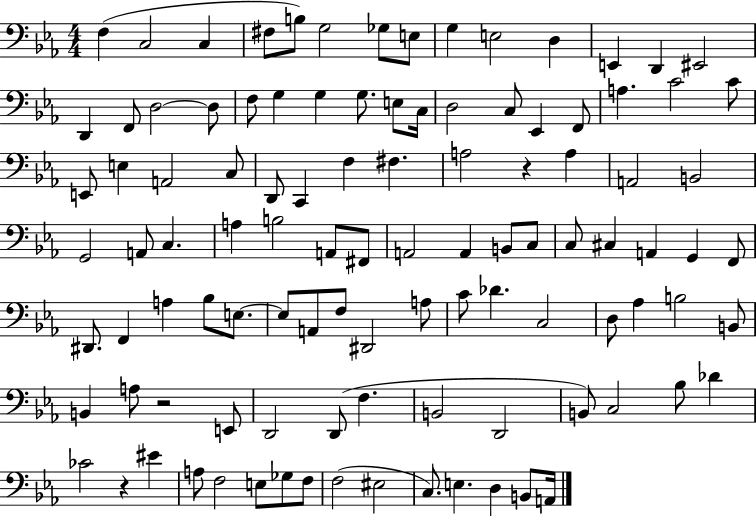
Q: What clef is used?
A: bass